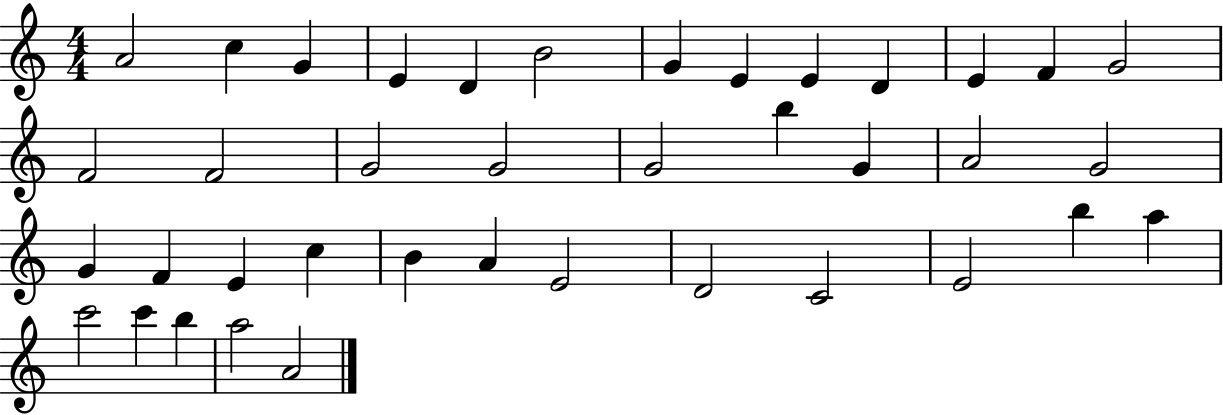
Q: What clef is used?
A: treble